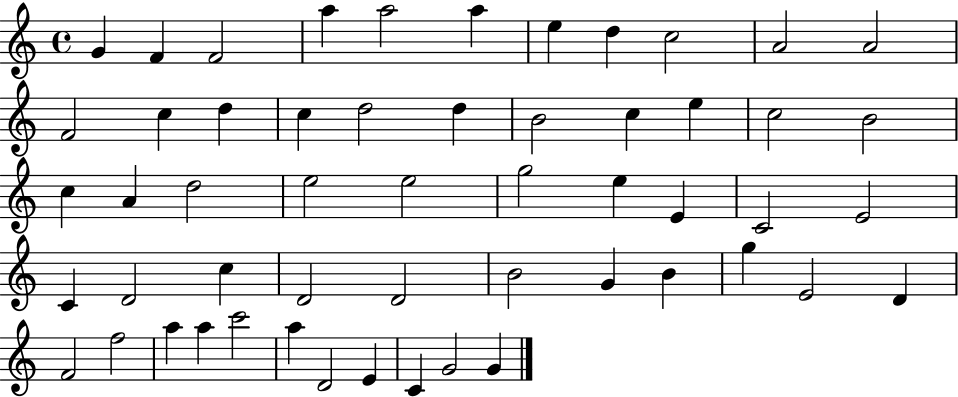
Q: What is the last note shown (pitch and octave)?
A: G4